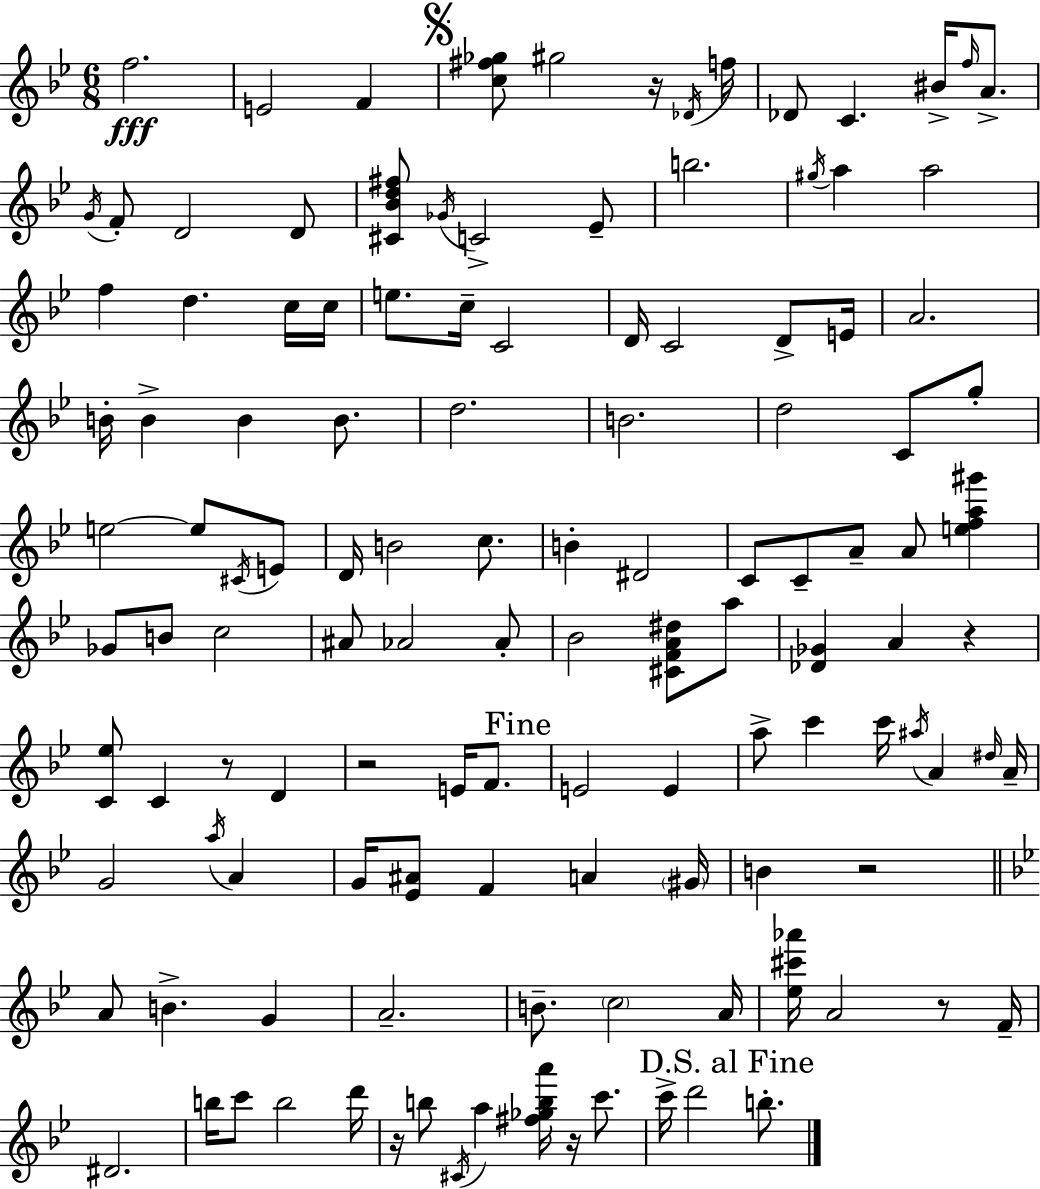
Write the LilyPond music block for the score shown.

{
  \clef treble
  \numericTimeSignature
  \time 6/8
  \key bes \major
  f''2.\fff | e'2 f'4 | \mark \markup { \musicglyph "scripts.segno" } <c'' fis'' ges''>8 gis''2 r16 \acciaccatura { des'16 } f''16 | des'8 c'4. bis'16-> \grace { f''16 } a'8.-> | \break \acciaccatura { g'16 } f'8-. d'2 d'8 | <cis' bes' d'' fis''>8 \acciaccatura { ges'16 } c'2-> ees'8-- | b''2. | \acciaccatura { gis''16 } a''4 a''2 | \break f''4 d''4. c''16 c''16 | e''8. c''16-- c'2 | d'16 c'2 d'8-> e'16 | a'2. | \break b'16-. b'4-> b'4 b'8. | d''2. | b'2. | d''2 c'8 g''8-. | \break e''2~ e''8 \acciaccatura { cis'16 } e'8 | d'16 b'2 c''8. | b'4-. dis'2 | c'8 c'8-- a'8-- a'8 <e'' f'' a'' gis'''>4 | \break ges'8 b'8 c''2 | ais'8 aes'2 aes'8-. | bes'2 <cis' f' a' dis''>8 a''8 | <des' ges'>4 a'4 r4 | \break <c' ees''>8 c'4 r8 d'4 | r2 e'16 f'8. | \once \override Score.RehearsalMark.break-visibility = #begin-of-line-invisible \once \override Score.RehearsalMark.self-alignment-X = #RIGHT \mark "Fine" e'2 e'4 | a''8-> c'''4 c'''16 \acciaccatura { ais''16 } a'4 \grace { dis''16 } a'16-- | \break g'2 \acciaccatura { a''16 } a'4 | g'16 <ees' ais'>8 f'4 a'4 \parenthesize gis'16 | b'4 r2 | \bar "||" \break \key bes \major a'8 b'4.-> g'4 | a'2.-- | b'8.-- \parenthesize c''2 a'16 | <ees'' cis''' aes'''>16 a'2 r8 f'16-- | \break dis'2. | b''16 c'''8 b''2 d'''16 | r16 b''8 \acciaccatura { cis'16 } a''4 <fis'' ges'' b'' a'''>16 r16 c'''8. | c'''16-> d'''2 b''8.-. | \break \once \override Score.RehearsalMark.break-visibility = #begin-of-line-invisible \once \override Score.RehearsalMark.self-alignment-X = #RIGHT \mark "D.S. al Fine" \bar "|."
}